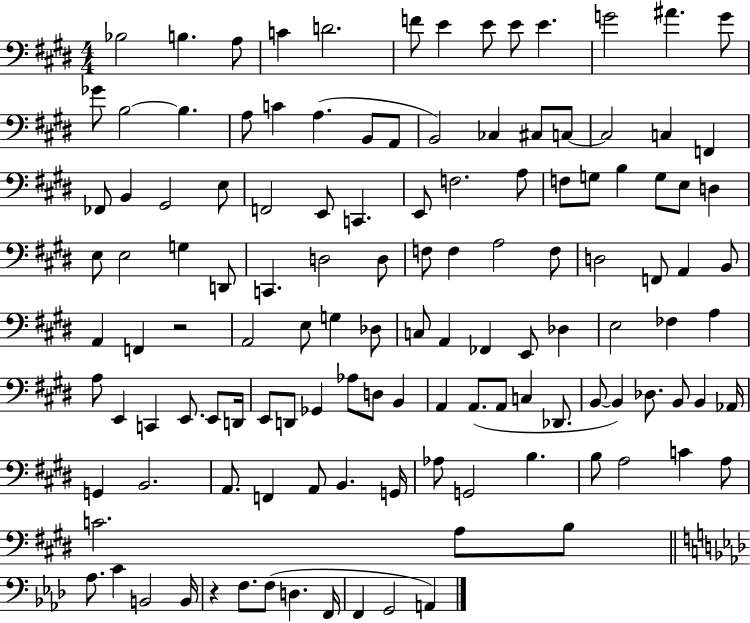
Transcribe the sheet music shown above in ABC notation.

X:1
T:
M:4/4
L:1/8
K:E clef=bass
_B,4 =B,3 A, | =C2 =D6 | =F E2 E E E3 | =G4 ^A3 =G |
_G B,4- B,3 | A, =C2 (A,3 B,, A,, | B,,4) _C,2 ^C, =C,- | =C,4 =C,2 =F,,2 |
_F,, B,,2 G,,4 E, | =F,,4 E,, =C,,3 | E,, =F,6 A, | =F, =G, B,2 =G, E, =D,2 |
E, E,4 =G,2 =D,, | =C,,3 =D,4 =D, | =F, =F,2 A,4 =F, | =D,4 =F,, A,,2 B,, |
A,,2 =F,,2 z4 | A,,4 E, =G,2 _D, | =C, A,,2 _F,,2 E,, _D,2 | E,4 _F,2 A,2 |
A, E,,2 =C,,2 E,,3/2 E,, =D,,/2 | E,, =D,, _G,,2 _A, =D, B,,2 | A,,2 (A,,3/2 A,, =C,2 _D,,3/2 | B,,- B,,2) _D,3/2 B,, B,,2 _A,,/2 |
=G,,2 B,,6 | A,,3/2 =F,,2 A,, B,,3 =G,,/2 | _A, =G,,4 B,3 | B, A,4 =C2 A, |
=C6 A, B, ||
K:Ab clef=bass
A,3/2 C2 =B,,4 =B,,/2 | z2 F,3/2 (F, =D,3 F,,/2 | F,,2 G,,4 =A,,2) |]